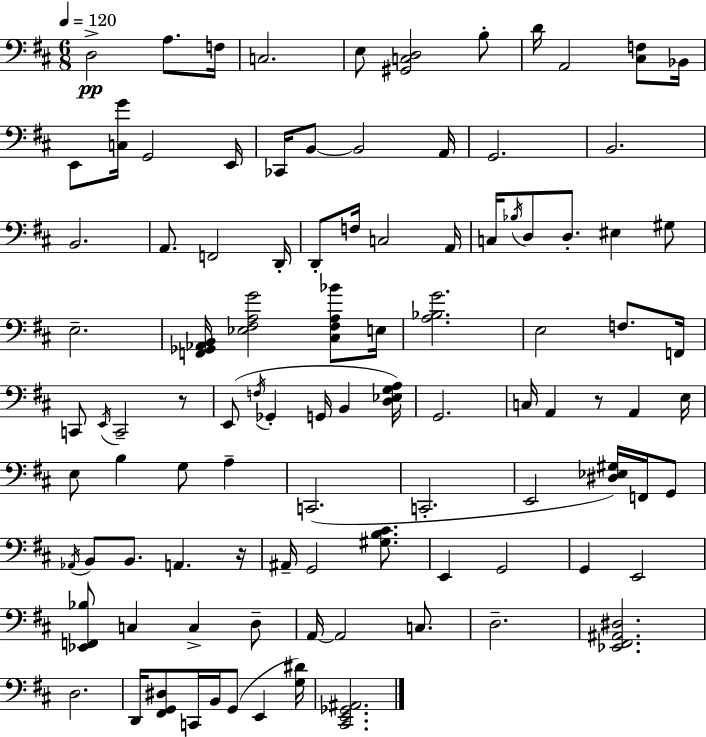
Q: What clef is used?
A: bass